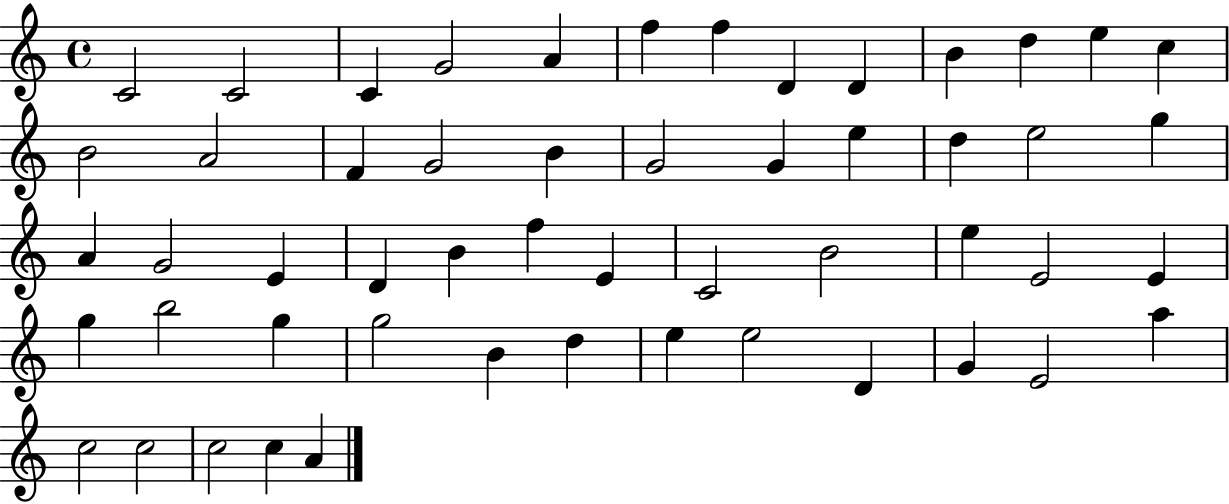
{
  \clef treble
  \time 4/4
  \defaultTimeSignature
  \key c \major
  c'2 c'2 | c'4 g'2 a'4 | f''4 f''4 d'4 d'4 | b'4 d''4 e''4 c''4 | \break b'2 a'2 | f'4 g'2 b'4 | g'2 g'4 e''4 | d''4 e''2 g''4 | \break a'4 g'2 e'4 | d'4 b'4 f''4 e'4 | c'2 b'2 | e''4 e'2 e'4 | \break g''4 b''2 g''4 | g''2 b'4 d''4 | e''4 e''2 d'4 | g'4 e'2 a''4 | \break c''2 c''2 | c''2 c''4 a'4 | \bar "|."
}